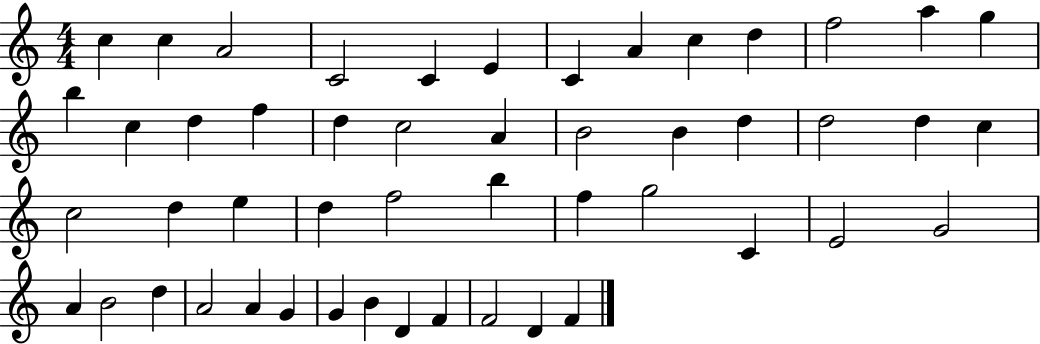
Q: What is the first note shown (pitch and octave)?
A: C5